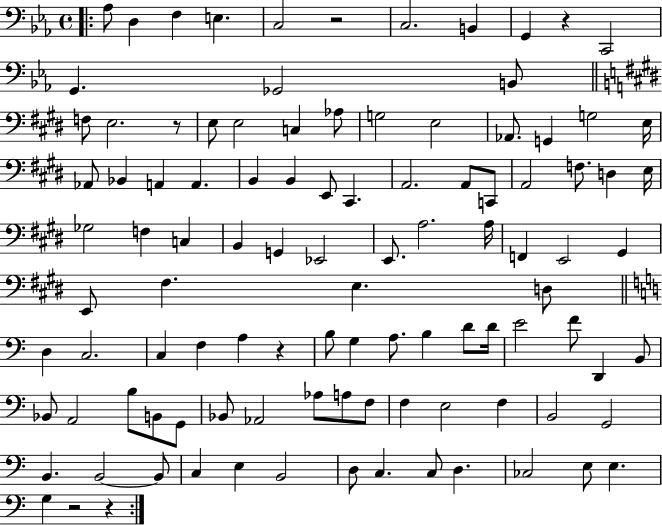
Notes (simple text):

Ab3/e D3/q F3/q E3/q. C3/h R/h C3/h. B2/q G2/q R/q C2/h G2/q. Gb2/h B2/e F3/e E3/h. R/e E3/e E3/h C3/q Ab3/e G3/h E3/h Ab2/e. G2/q G3/h E3/s Ab2/e Bb2/q A2/q A2/q. B2/q B2/q E2/e C#2/q. A2/h. A2/e C2/e A2/h F3/e. D3/q E3/s Gb3/h F3/q C3/q B2/q G2/q Eb2/h E2/e. A3/h. A3/s F2/q E2/h G#2/q E2/e F#3/q. E3/q. D3/e D3/q C3/h. C3/q F3/q A3/q R/q B3/e G3/q A3/e. B3/q D4/e D4/s E4/h F4/e D2/q B2/e Bb2/e A2/h B3/e B2/e G2/e Bb2/e Ab2/h Ab3/e A3/e F3/e F3/q E3/h F3/q B2/h G2/h B2/q. B2/h B2/e C3/q E3/q B2/h D3/e C3/q. C3/e D3/q. Cb3/h E3/e E3/q. G3/q R/h R/q